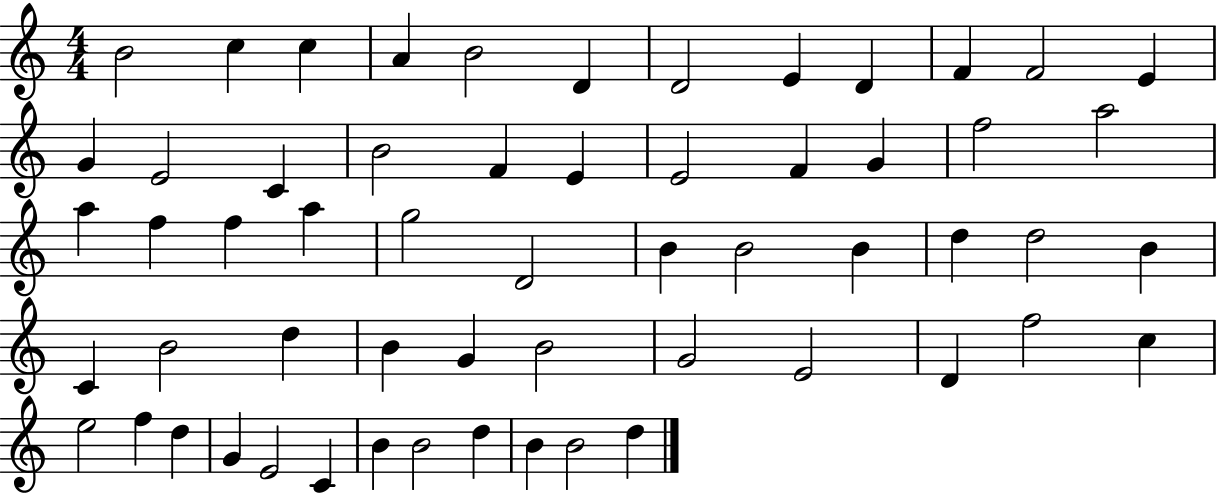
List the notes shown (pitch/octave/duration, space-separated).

B4/h C5/q C5/q A4/q B4/h D4/q D4/h E4/q D4/q F4/q F4/h E4/q G4/q E4/h C4/q B4/h F4/q E4/q E4/h F4/q G4/q F5/h A5/h A5/q F5/q F5/q A5/q G5/h D4/h B4/q B4/h B4/q D5/q D5/h B4/q C4/q B4/h D5/q B4/q G4/q B4/h G4/h E4/h D4/q F5/h C5/q E5/h F5/q D5/q G4/q E4/h C4/q B4/q B4/h D5/q B4/q B4/h D5/q